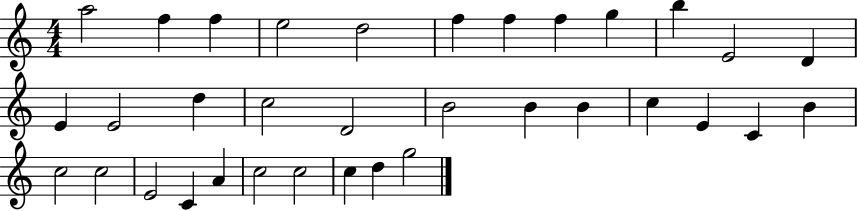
{
  \clef treble
  \numericTimeSignature
  \time 4/4
  \key c \major
  a''2 f''4 f''4 | e''2 d''2 | f''4 f''4 f''4 g''4 | b''4 e'2 d'4 | \break e'4 e'2 d''4 | c''2 d'2 | b'2 b'4 b'4 | c''4 e'4 c'4 b'4 | \break c''2 c''2 | e'2 c'4 a'4 | c''2 c''2 | c''4 d''4 g''2 | \break \bar "|."
}